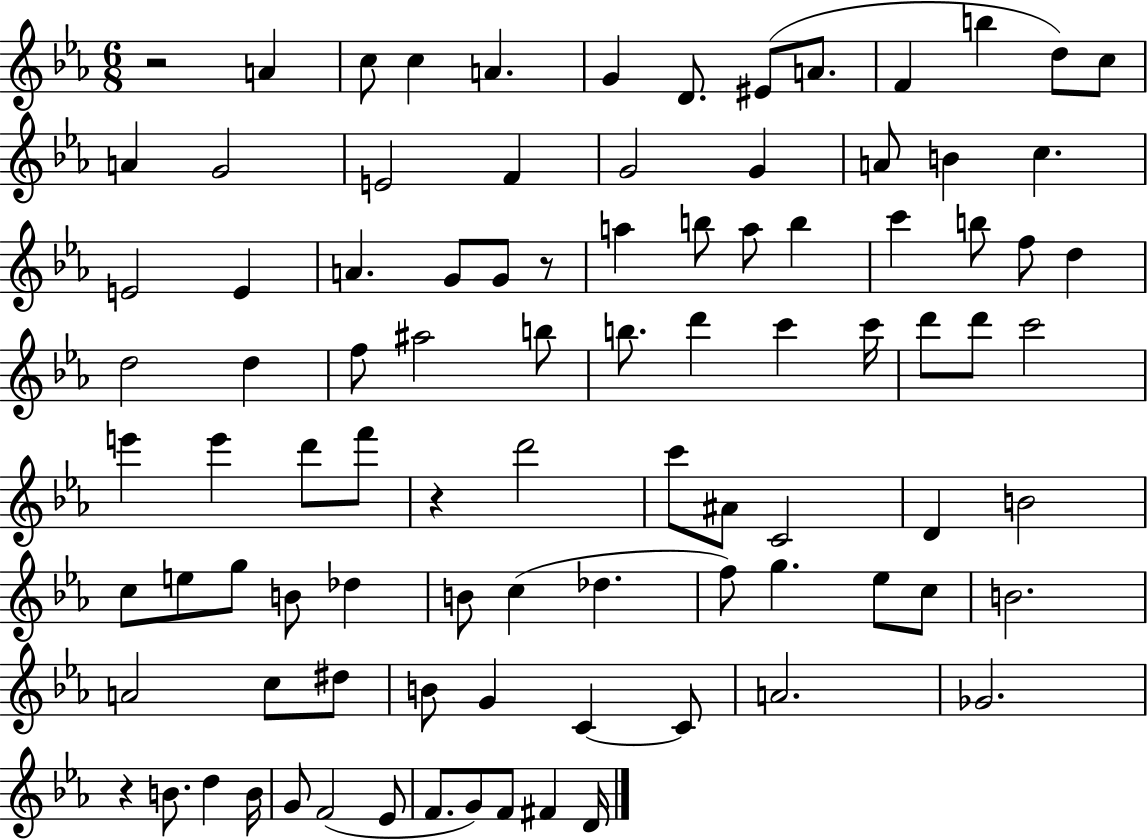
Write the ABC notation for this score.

X:1
T:
M:6/8
L:1/8
K:Eb
z4 =A2 | c c2 =A3 | G2 D3/2 (^E =A3/2 | F2 =b2 d) c |
=A2 G4 | =E4 F2 | G4 G2 | =A =B2 c3 |
=E4 =E2 | =A3 G G z | =a2 =b =a =b2 | c'2 =b f d2 |
d4 d2 | f ^a4 =b | =b3/2 d'2 c'2 c'/2 | d' d' c'4 |
=e'2 =e'2 d' f' | z2 d'4 | c' ^A C4 | D2 =B4 |
c =e g =B _d2 | =B (c2 _d3 | f) g3 e c | =B6 |
=A4 c ^d | =B G2 C2- C | =A6 | _G6 |
z2 =B3/2 d2 =B/2 | G (F4 E | F3/2 G) F ^F2 D/2 |]